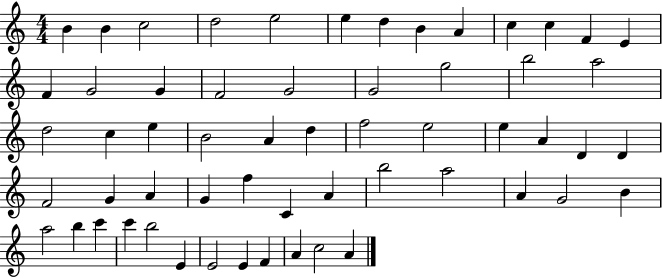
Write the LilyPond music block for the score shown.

{
  \clef treble
  \numericTimeSignature
  \time 4/4
  \key c \major
  b'4 b'4 c''2 | d''2 e''2 | e''4 d''4 b'4 a'4 | c''4 c''4 f'4 e'4 | \break f'4 g'2 g'4 | f'2 g'2 | g'2 g''2 | b''2 a''2 | \break d''2 c''4 e''4 | b'2 a'4 d''4 | f''2 e''2 | e''4 a'4 d'4 d'4 | \break f'2 g'4 a'4 | g'4 f''4 c'4 a'4 | b''2 a''2 | a'4 g'2 b'4 | \break a''2 b''4 c'''4 | c'''4 b''2 e'4 | e'2 e'4 f'4 | a'4 c''2 a'4 | \break \bar "|."
}